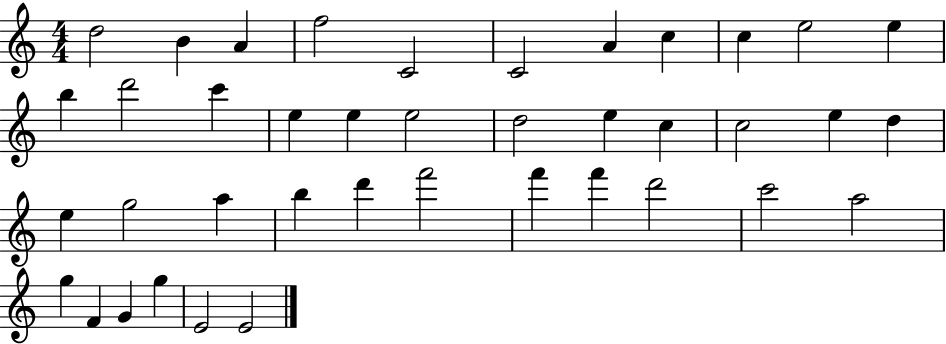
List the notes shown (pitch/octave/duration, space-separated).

D5/h B4/q A4/q F5/h C4/h C4/h A4/q C5/q C5/q E5/h E5/q B5/q D6/h C6/q E5/q E5/q E5/h D5/h E5/q C5/q C5/h E5/q D5/q E5/q G5/h A5/q B5/q D6/q F6/h F6/q F6/q D6/h C6/h A5/h G5/q F4/q G4/q G5/q E4/h E4/h